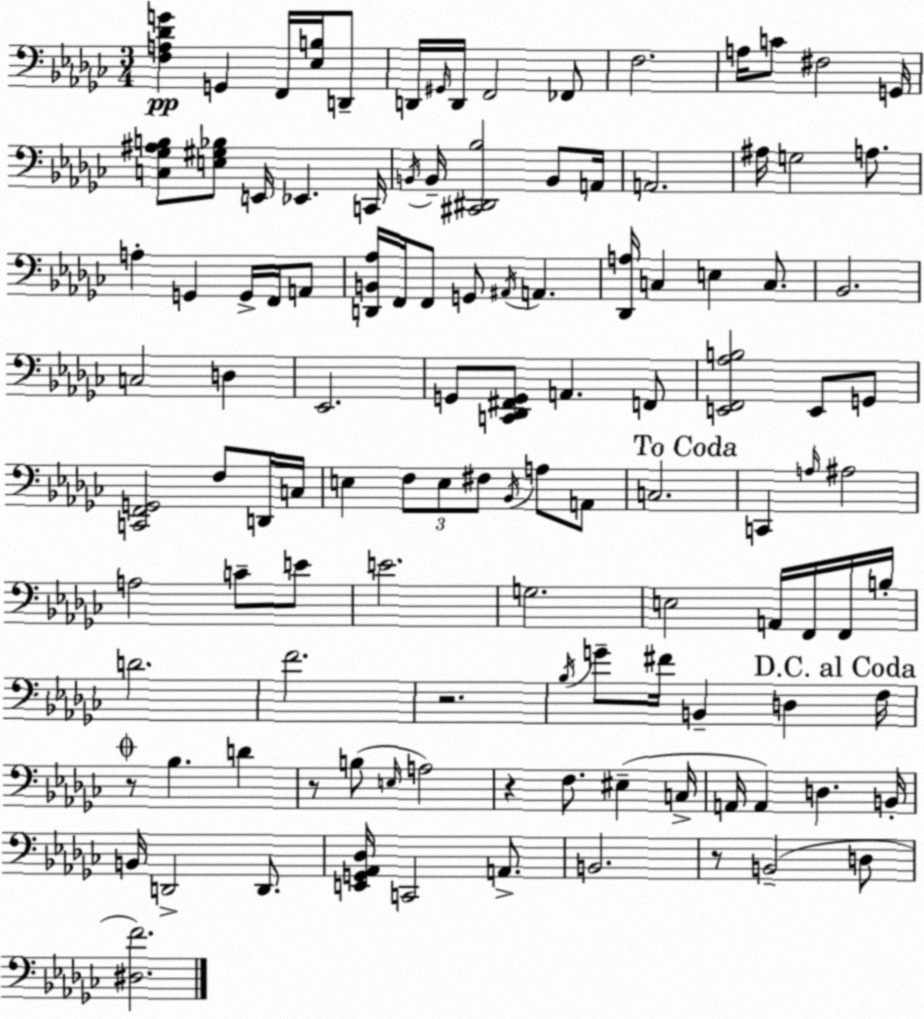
X:1
T:
M:3/4
L:1/8
K:Ebm clef=bass
!pp![F,=A,D=G]2 =G,,2 F,,/2 [E,=B,]/2 !tenuto!=D,, | =D,,/2 {^G,,/2} =D,,/2 F,,4 _F,, | F,6 | =A,/2 =C ^F,4 =G,,/2 |
[=C,G,^A,=B,] [=E,^G,_B,] =E,,/2 _E,,3 =C,,/2 | {/=B,,/2} !tenuto!=B,,/2 [^C,,^D,,_B,]4 =B,, =A,,/2 | =A,,6 | ^A,/2 =G,4 =A,3/2 |
.=A,2 =G,,2 !accent!=G,,/2 F,,/2 =A,, | [=D,,=B,,A,]/2 F,,/2 F,, =G,, {/^A,,/2} =A,,3 | [D,,=A,]/2 =C,2 =E,2 =C,3/2 | B,,6 |
=C,4 =D,2 | E,,6 | =G,, [=C,,D,,^F,,=G,,] =A,,3 =F,, | [=E,,F,,A,=B,]4 =E,, =G,, |
[=C,,F,,=G,,]4 F, =D,,/2 =C,/2 | =E,2 (3F, =E, ^F, {/B,,/2} =A, =A,, | =C,6 "^To Coda"| =C,,2 {=A,/2} ^A,4 |
=A,4 !tenuto!=C =E | =E6 | =G,6 | =E,4 =A,,/2 F,,/2 F,,/2 .=B,/2 |
=D6 | F6 | z6 | {/B,/2} !tenuto!=G ^F/2 !tenuto!=B,,2 =D,2 =F,/2 "^D.C. al Coda"|
!coda!z B,3 =D2 | z (=B, {=E,/2} =A,4) | z2 F,3/2 (!tenuto!^E,2 !accent!=C,/2 | =A,,/2 =A,,2) =D,3 .=B,,/2 |
=B,,/2 !accent!=D,,4 =D,,3/2 | [=E,,=G,,A,,D,]/2 =C,,4 !accent!=A,,3/2 | =B,,6 | z (!tenuto!=B,,4 =D, |
[^D,F]6) |]